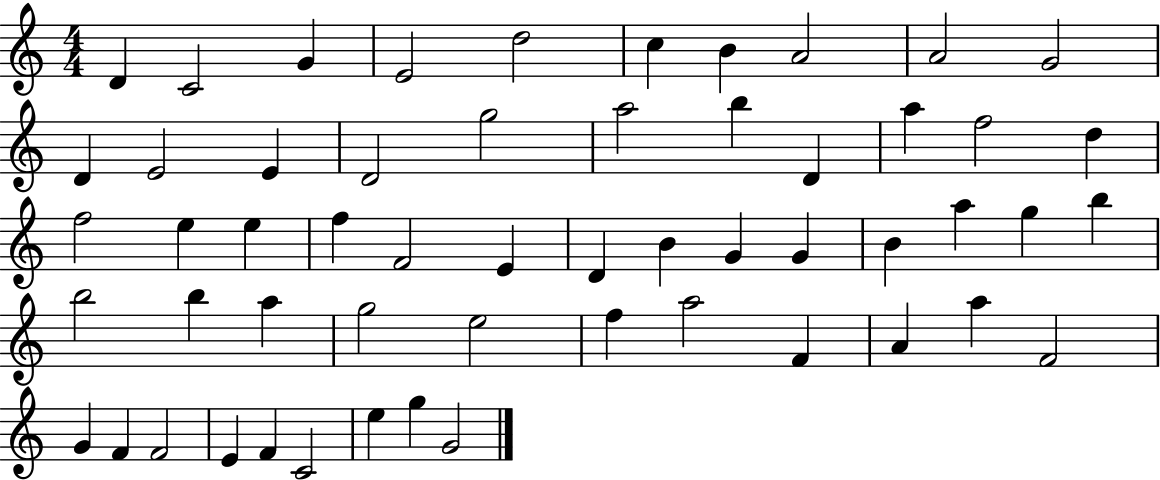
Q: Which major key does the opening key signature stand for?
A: C major